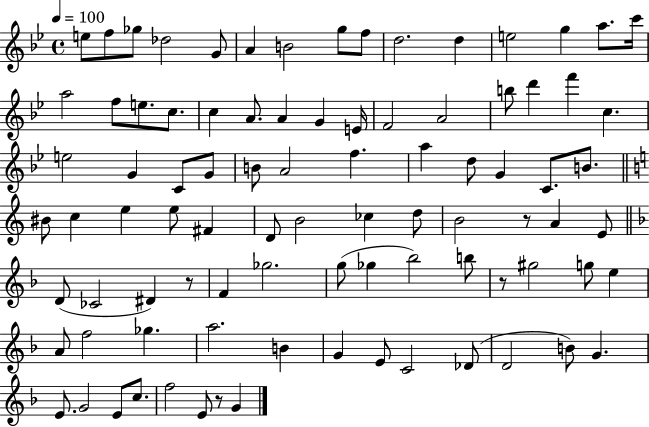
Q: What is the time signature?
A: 4/4